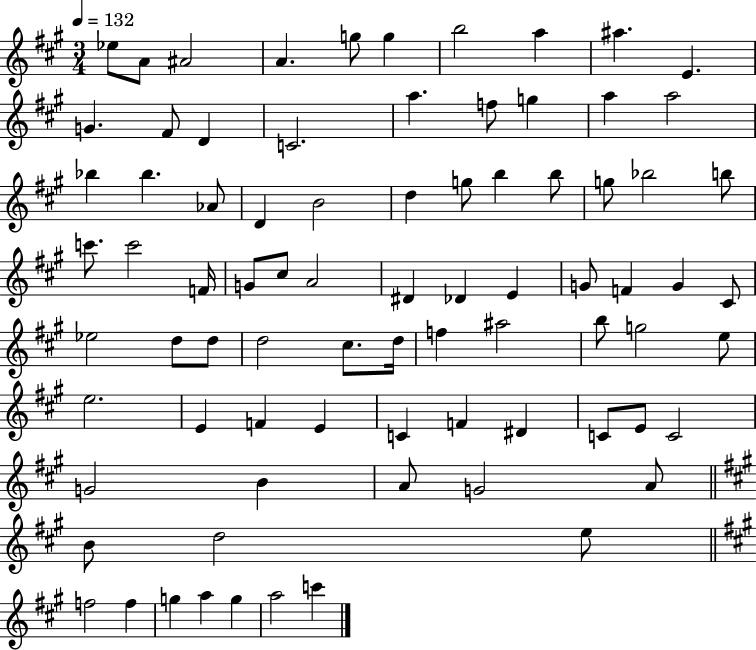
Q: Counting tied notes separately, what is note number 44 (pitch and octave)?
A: C#4